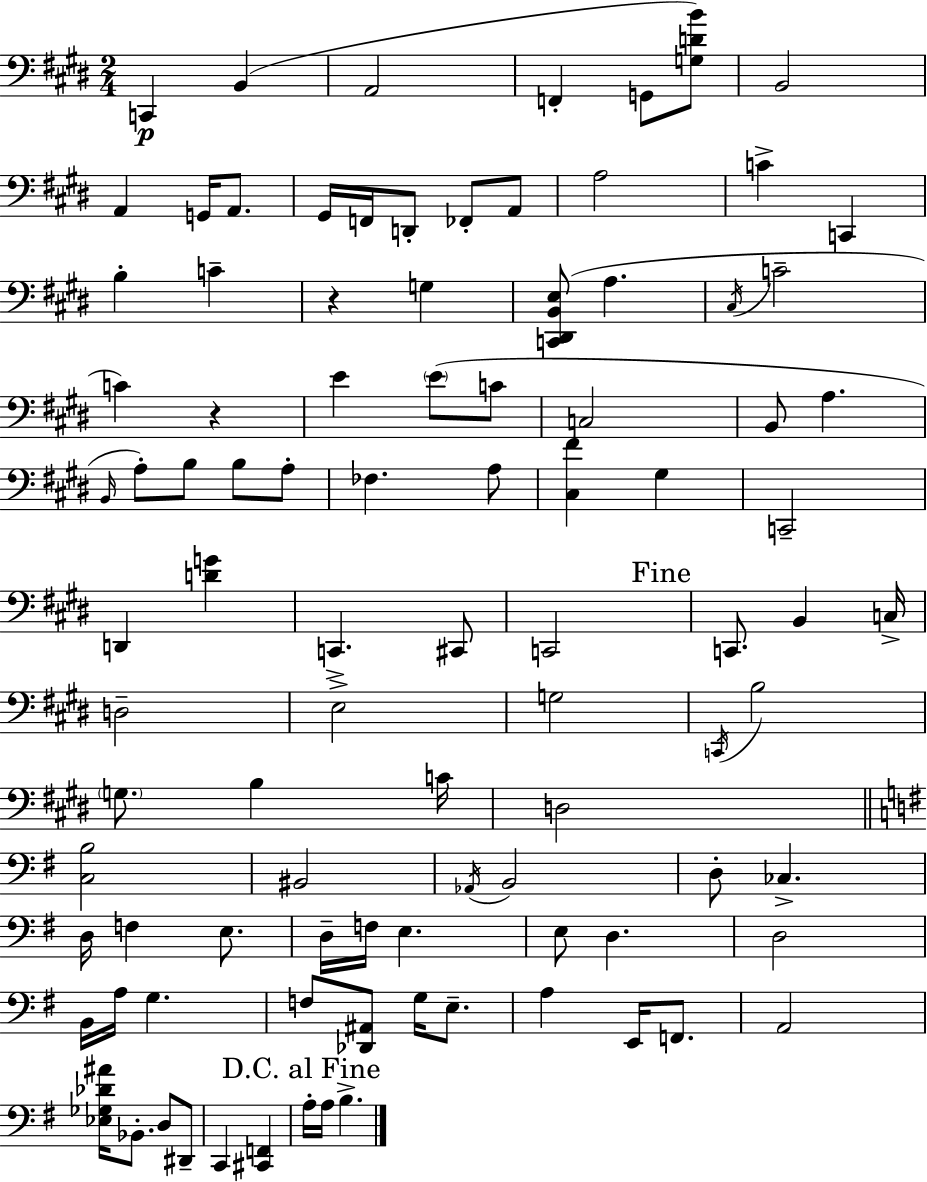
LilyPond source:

{
  \clef bass
  \numericTimeSignature
  \time 2/4
  \key e \major
  c,4\p b,4( | a,2 | f,4-. g,8 <g d' b'>8) | b,2 | \break a,4 g,16 a,8. | gis,16 f,16 d,8-. fes,8-. a,8 | a2 | c'4-> c,4 | \break b4-. c'4-- | r4 g4 | <c, dis, b, e>8( a4. | \acciaccatura { cis16 } c'2-- | \break c'4) r4 | e'4 \parenthesize e'8( c'8 | c2 | b,8 a4. | \break \grace { b,16 }) a8-. b8 b8 a8-. | fes4. a8 | <cis fis'>4 gis4 | c,2-- | \break d,4 <d' g'>4 | c,4.-> cis,8 | c,2 | \once \override Score.RehearsalMark.break-visibility = #begin-of-line-invisible \once \override Score.RehearsalMark.self-alignment-X = #RIGHT \mark "Fine" c,8. b,4 c16-> | \break d2-- | e2-> | g2 | \acciaccatura { c,16 } b2 | \break \parenthesize g8. b4 c'16 | d2 | \bar "||" \break \key g \major <c b>2 | bis,2 | \acciaccatura { aes,16 } b,2 | d8-. ces4.-> | \break d16 f4 e8. | d16-- f16 e4. | e8 d4. | d2 | \break b,16 a16 g4. | f8 <des, ais,>8 g16 e8.-- | a4 e,16 f,8. | a,2 | \break <ees ges des' ais'>16 bes,8.-. d8 dis,8-- | c,4 <cis, f,>4 | a16-. a16 b4.-> | \once \override Score.RehearsalMark.break-visibility = #begin-of-line-invisible \once \override Score.RehearsalMark.self-alignment-X = #RIGHT \mark "D.C. al Fine" \bar "|."
}